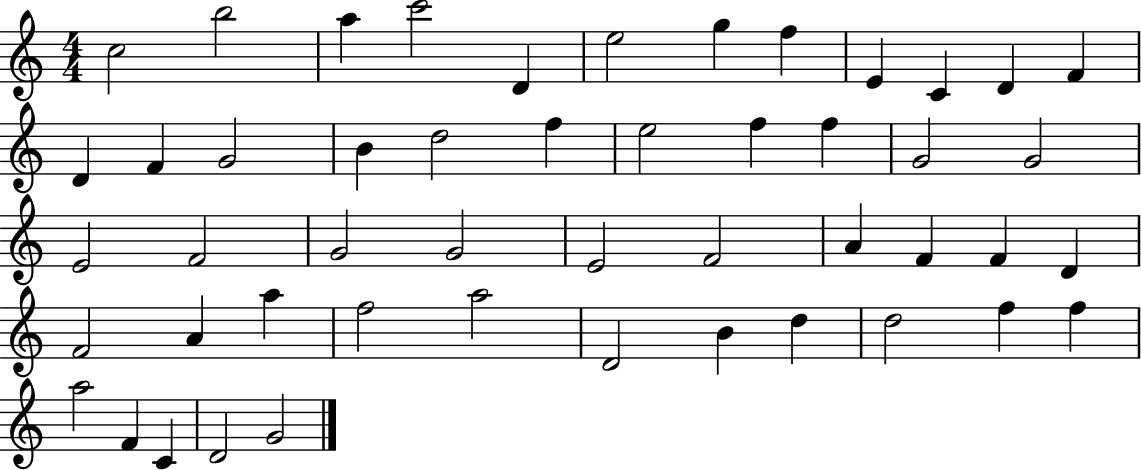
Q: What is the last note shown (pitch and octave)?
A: G4